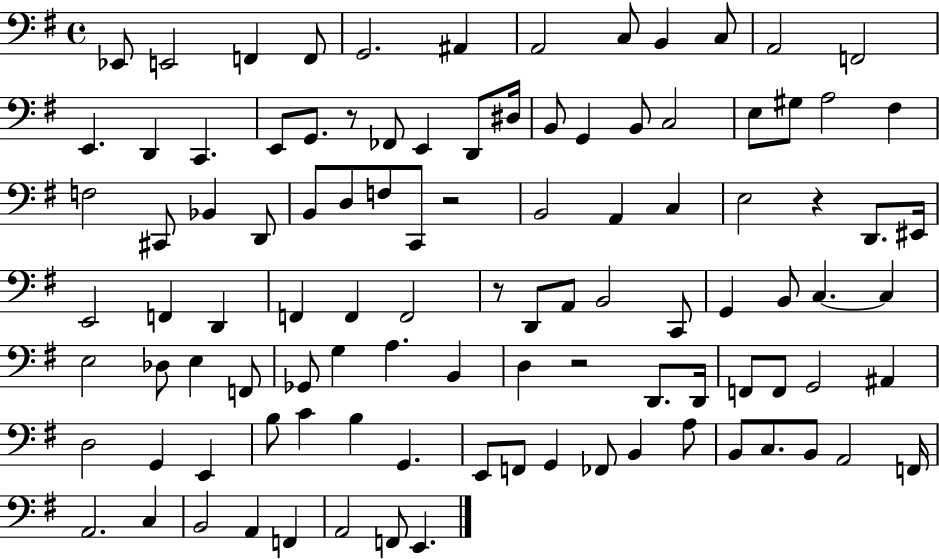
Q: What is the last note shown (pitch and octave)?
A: E2